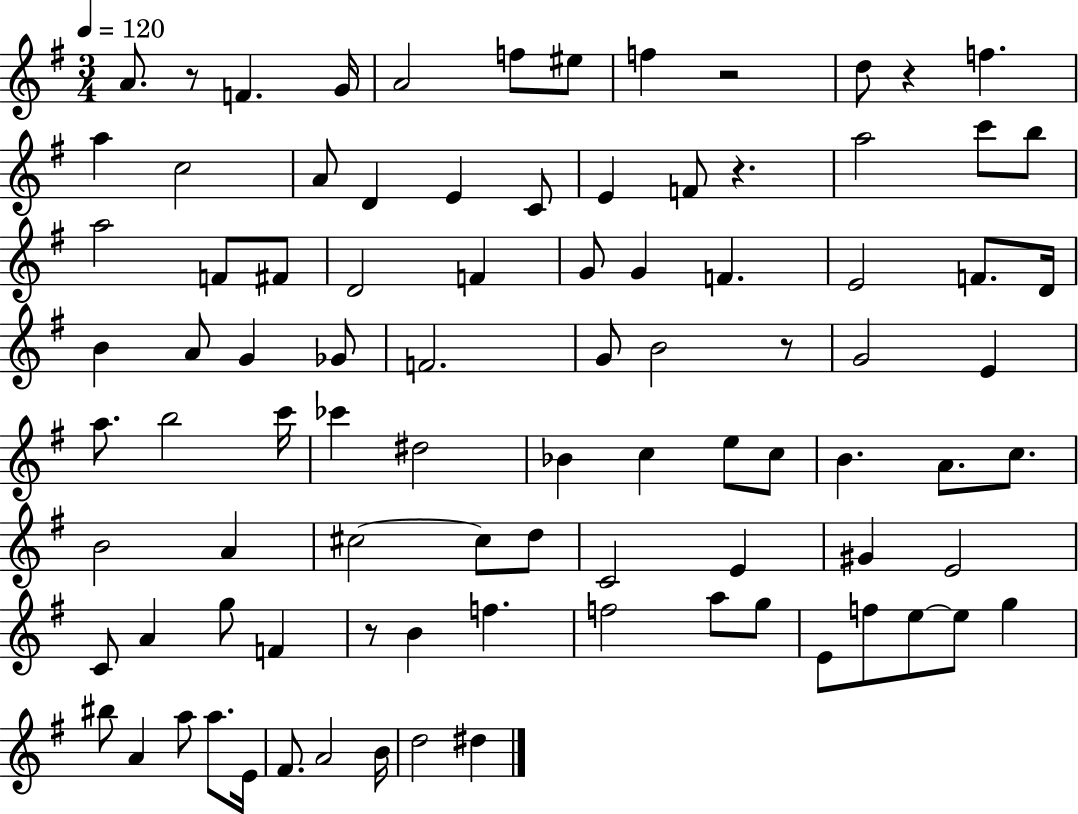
{
  \clef treble
  \numericTimeSignature
  \time 3/4
  \key g \major
  \tempo 4 = 120
  a'8. r8 f'4. g'16 | a'2 f''8 eis''8 | f''4 r2 | d''8 r4 f''4. | \break a''4 c''2 | a'8 d'4 e'4 c'8 | e'4 f'8 r4. | a''2 c'''8 b''8 | \break a''2 f'8 fis'8 | d'2 f'4 | g'8 g'4 f'4. | e'2 f'8. d'16 | \break b'4 a'8 g'4 ges'8 | f'2. | g'8 b'2 r8 | g'2 e'4 | \break a''8. b''2 c'''16 | ces'''4 dis''2 | bes'4 c''4 e''8 c''8 | b'4. a'8. c''8. | \break b'2 a'4 | cis''2~ cis''8 d''8 | c'2 e'4 | gis'4 e'2 | \break c'8 a'4 g''8 f'4 | r8 b'4 f''4. | f''2 a''8 g''8 | e'8 f''8 e''8~ e''8 g''4 | \break bis''8 a'4 a''8 a''8. e'16 | fis'8. a'2 b'16 | d''2 dis''4 | \bar "|."
}